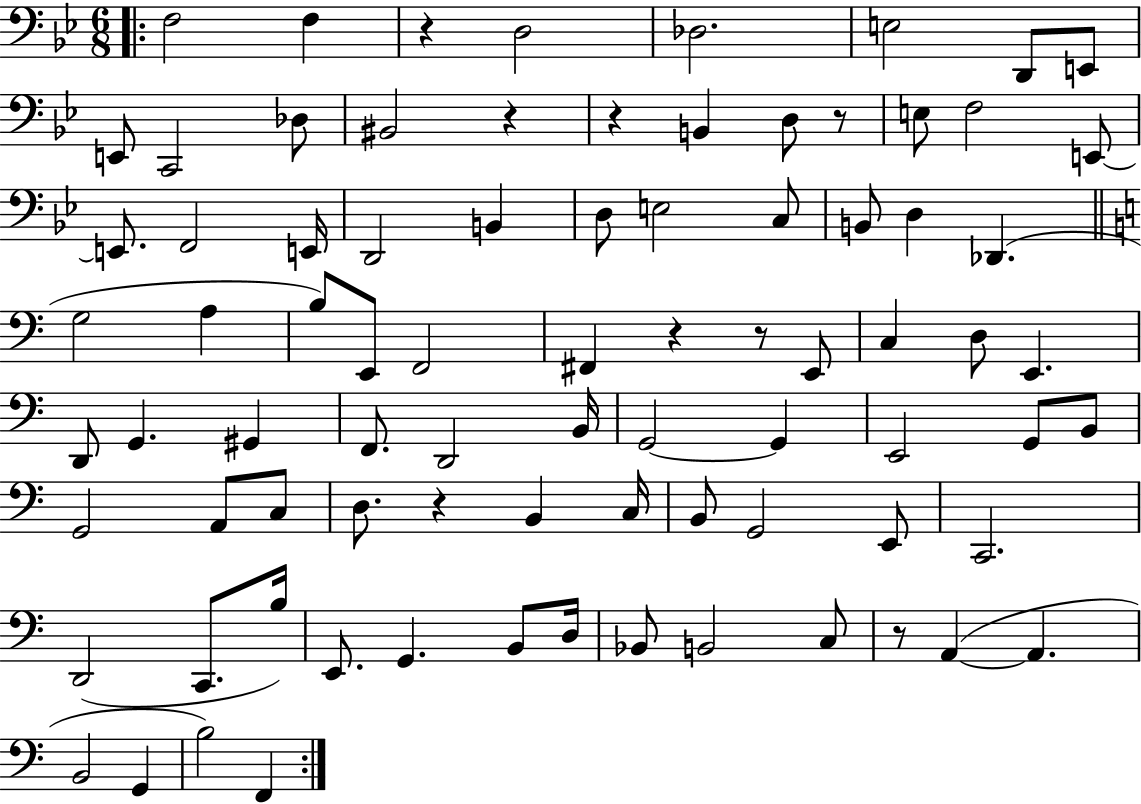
X:1
T:
M:6/8
L:1/8
K:Bb clef=bass
|: F,4 F,2 | z2 D,4 | _D,6 | =E,4 D,, =E,, |
=E,, C,,4 _D, | ^B,,4 z2 | z2 =B,,2 D, z | =E, F,4 =E,,- |
=E,,3/2 F,,4 =E,,/2 | D,,4 =B,,2 | D, =E,4 C, | =B,, D,2 (_D,,3 ||
K:Am clef=bass
G,4 A,2 | B,) E,, F,,4 | ^F,,2 z2 z E,, | C,2 D, E,,3 |
D,, G,,3 ^G,,2 | F,,3/2 D,,4 B,,/2 | G,,4- G,,2 | E,,4 G,, B,, |
G,,4 A,, C, | D,3/2 z2 B,,2 C,/2 | B,, G,,4 E,, | C,,6 |
(D,,4 C,,3/2 B,/2) | E,,3/2 G,,3 B,, D,/2 | _B,, =B,,4 C, | z (A,,2- A,,3 |
B,,4 G,,2 | B,4) F,,2 :|